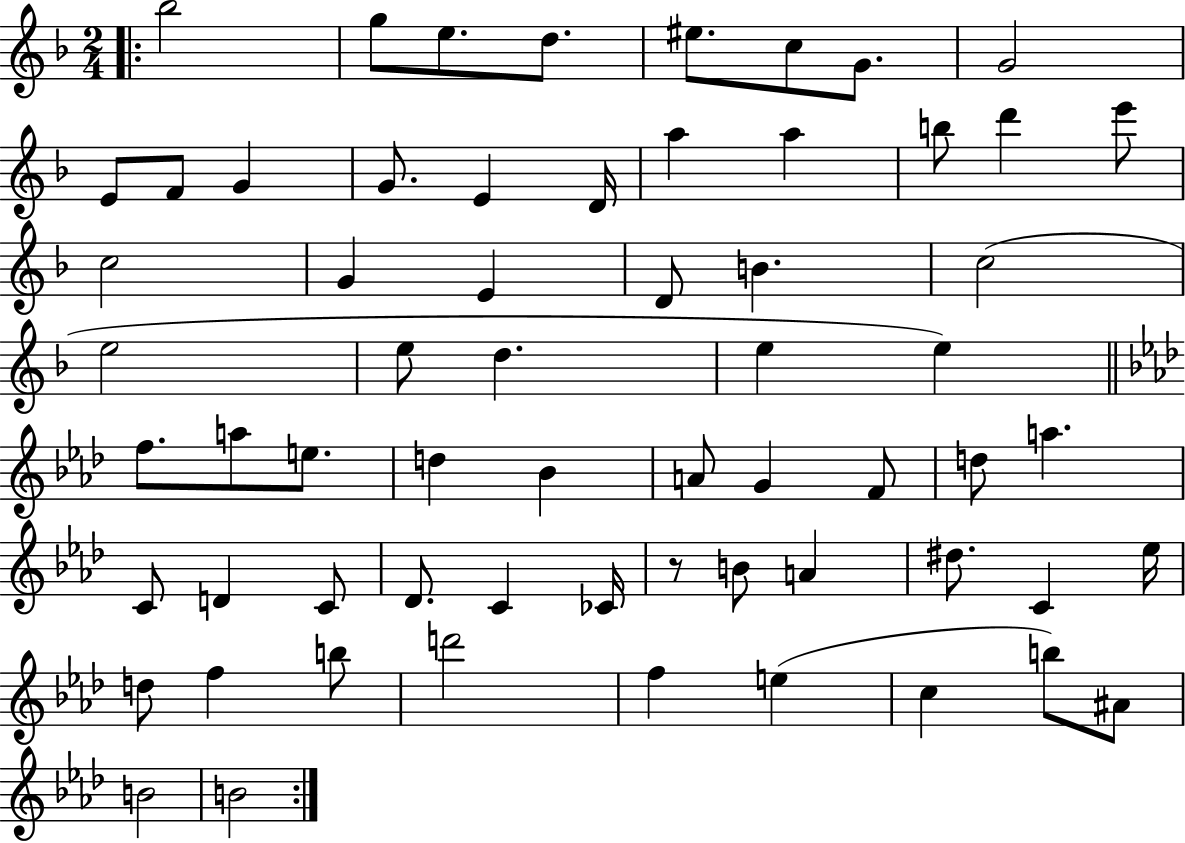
{
  \clef treble
  \numericTimeSignature
  \time 2/4
  \key f \major
  \repeat volta 2 { \bar ".|:" bes''2 | g''8 e''8. d''8. | eis''8. c''8 g'8. | g'2 | \break e'8 f'8 g'4 | g'8. e'4 d'16 | a''4 a''4 | b''8 d'''4 e'''8 | \break c''2 | g'4 e'4 | d'8 b'4. | c''2( | \break e''2 | e''8 d''4. | e''4 e''4) | \bar "||" \break \key f \minor f''8. a''8 e''8. | d''4 bes'4 | a'8 g'4 f'8 | d''8 a''4. | \break c'8 d'4 c'8 | des'8. c'4 ces'16 | r8 b'8 a'4 | dis''8. c'4 ees''16 | \break d''8 f''4 b''8 | d'''2 | f''4 e''4( | c''4 b''8) ais'8 | \break b'2 | b'2 | }
}